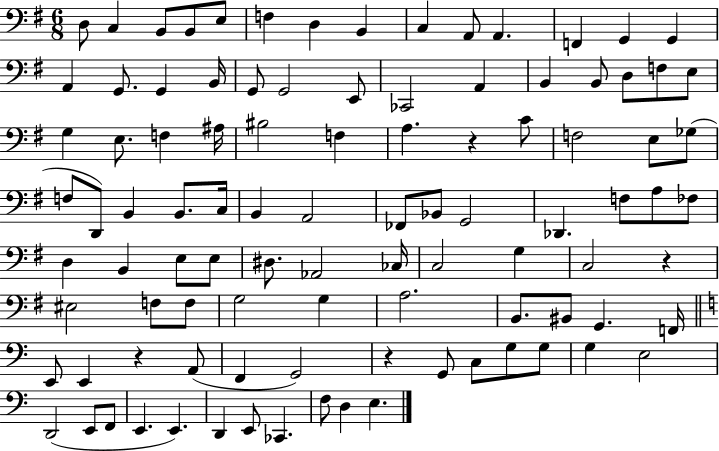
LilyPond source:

{
  \clef bass
  \numericTimeSignature
  \time 6/8
  \key g \major
  d8 c4 b,8 b,8 e8 | f4 d4 b,4 | c4 a,8 a,4. | f,4 g,4 g,4 | \break a,4 g,8. g,4 b,16 | g,8 g,2 e,8 | ces,2 a,4 | b,4 b,8 d8 f8 e8 | \break g4 e8. f4 ais16 | bis2 f4 | a4. r4 c'8 | f2 e8 ges8( | \break f8 d,8) b,4 b,8. c16 | b,4 a,2 | fes,8 bes,8 g,2 | des,4. f8 a8 fes8 | \break d4 b,4 e8 e8 | dis8. aes,2 ces16 | c2 g4 | c2 r4 | \break eis2 f8 f8 | g2 g4 | a2. | b,8. bis,8 g,4. f,16 | \break \bar "||" \break \key a \minor e,8 e,4 r4 a,8( | f,4 g,2) | r4 g,8 c8 g8 g8 | g4 e2 | \break d,2( e,8 f,8 | e,4. e,4.) | d,4 e,8 ces,4. | f8 d4 e4. | \break \bar "|."
}